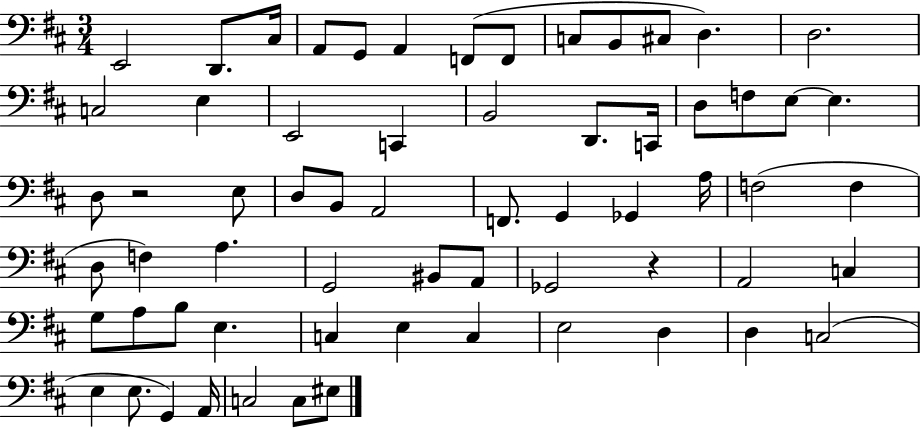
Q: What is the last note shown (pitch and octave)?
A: E#3